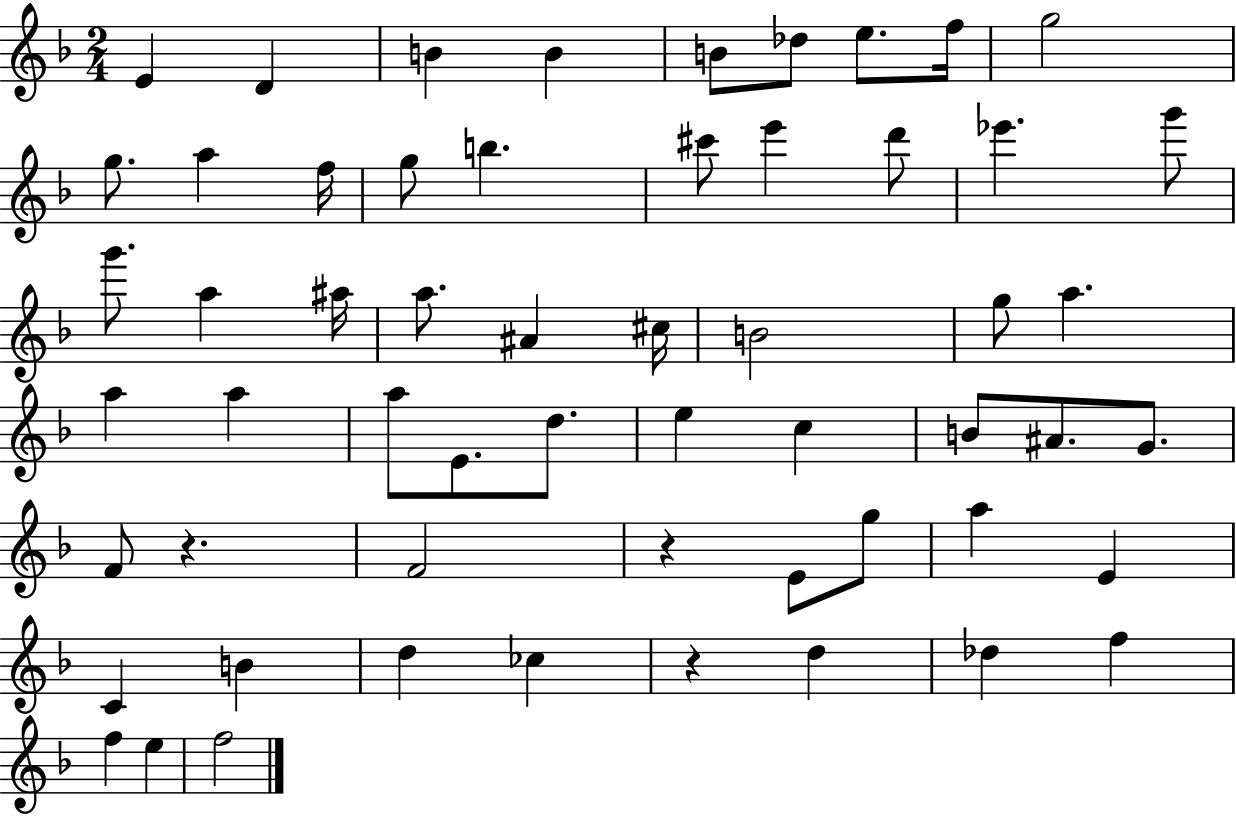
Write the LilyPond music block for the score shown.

{
  \clef treble
  \numericTimeSignature
  \time 2/4
  \key f \major
  e'4 d'4 | b'4 b'4 | b'8 des''8 e''8. f''16 | g''2 | \break g''8. a''4 f''16 | g''8 b''4. | cis'''8 e'''4 d'''8 | ees'''4. g'''8 | \break g'''8. a''4 ais''16 | a''8. ais'4 cis''16 | b'2 | g''8 a''4. | \break a''4 a''4 | a''8 e'8. d''8. | e''4 c''4 | b'8 ais'8. g'8. | \break f'8 r4. | f'2 | r4 e'8 g''8 | a''4 e'4 | \break c'4 b'4 | d''4 ces''4 | r4 d''4 | des''4 f''4 | \break f''4 e''4 | f''2 | \bar "|."
}